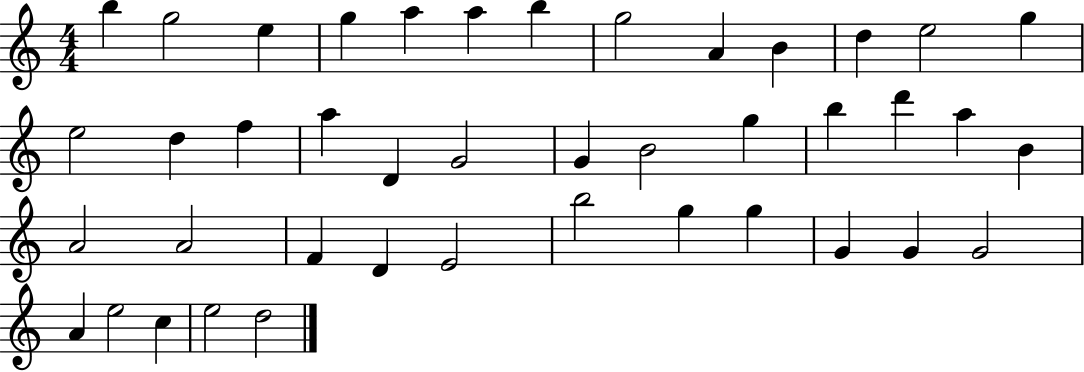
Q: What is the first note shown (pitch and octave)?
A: B5